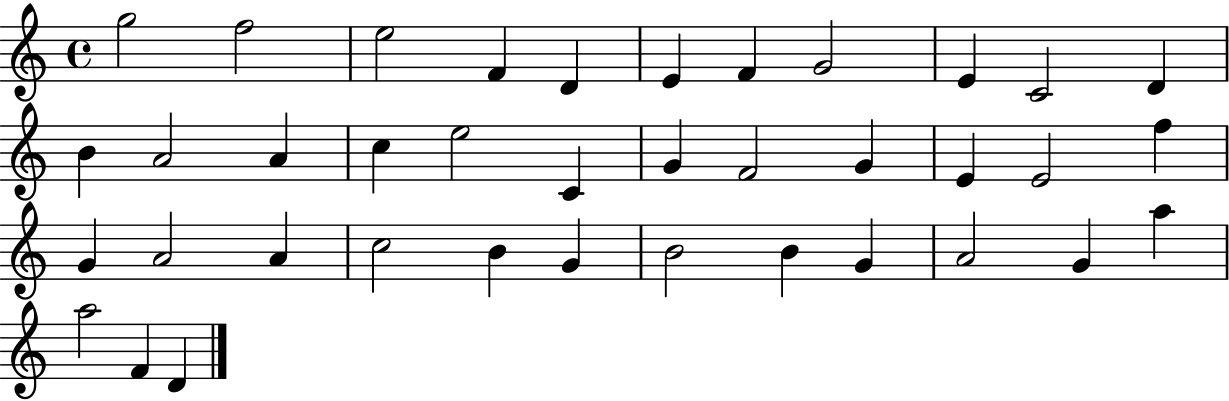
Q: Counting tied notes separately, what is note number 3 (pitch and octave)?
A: E5